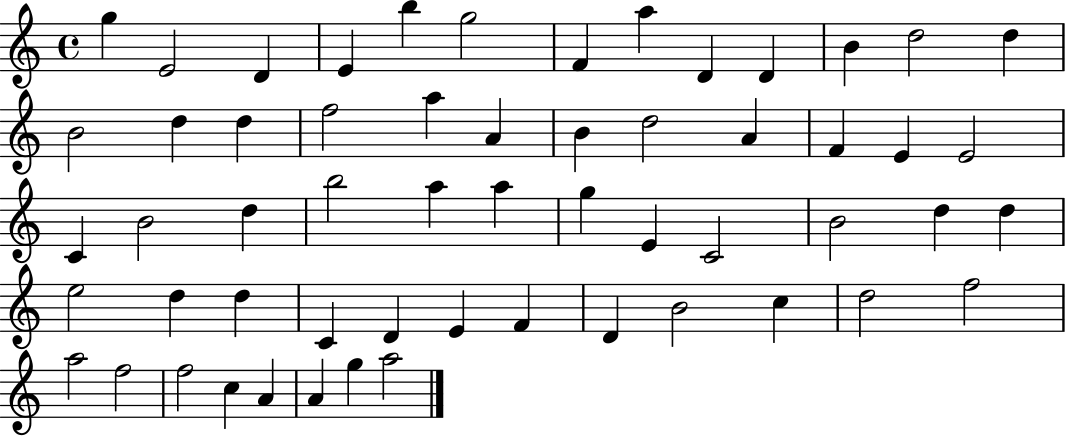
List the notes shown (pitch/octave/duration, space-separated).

G5/q E4/h D4/q E4/q B5/q G5/h F4/q A5/q D4/q D4/q B4/q D5/h D5/q B4/h D5/q D5/q F5/h A5/q A4/q B4/q D5/h A4/q F4/q E4/q E4/h C4/q B4/h D5/q B5/h A5/q A5/q G5/q E4/q C4/h B4/h D5/q D5/q E5/h D5/q D5/q C4/q D4/q E4/q F4/q D4/q B4/h C5/q D5/h F5/h A5/h F5/h F5/h C5/q A4/q A4/q G5/q A5/h